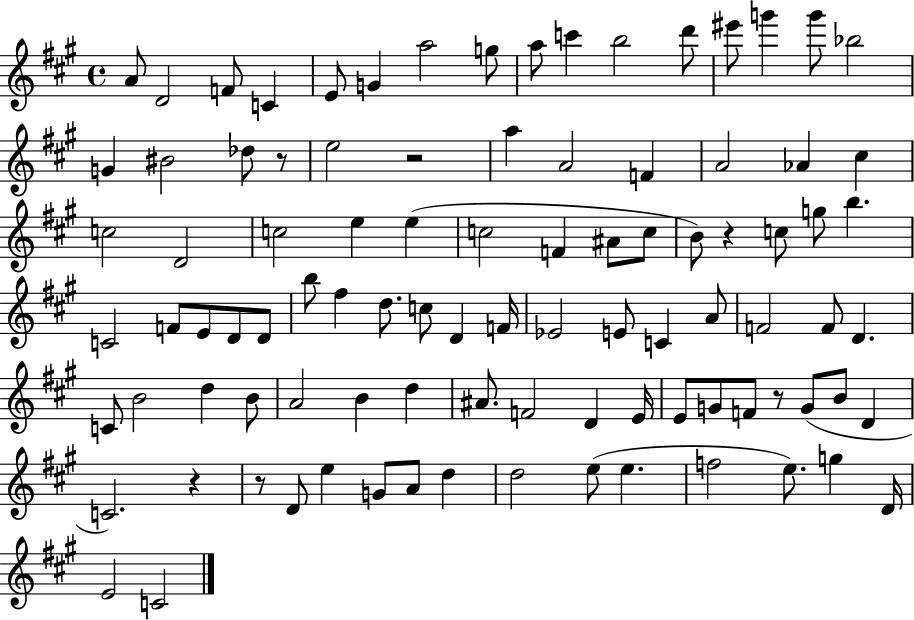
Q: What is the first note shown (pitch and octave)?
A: A4